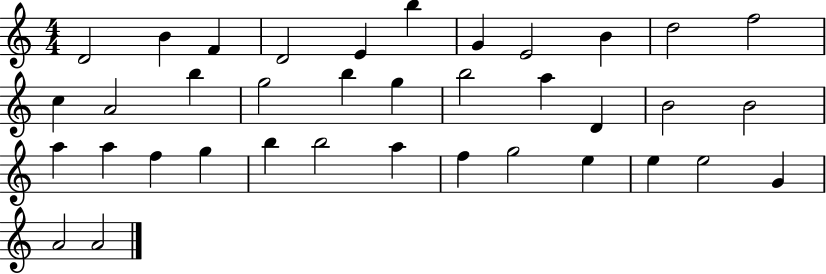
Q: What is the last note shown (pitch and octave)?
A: A4